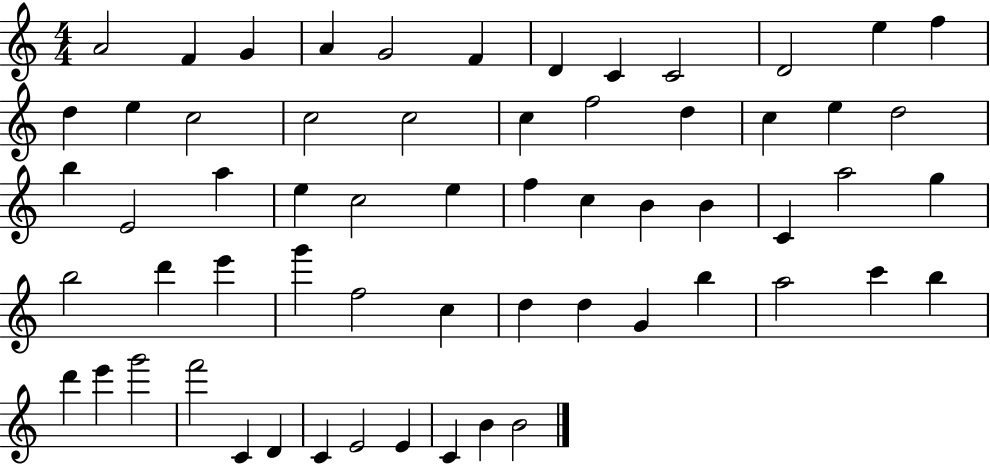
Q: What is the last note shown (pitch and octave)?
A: B4